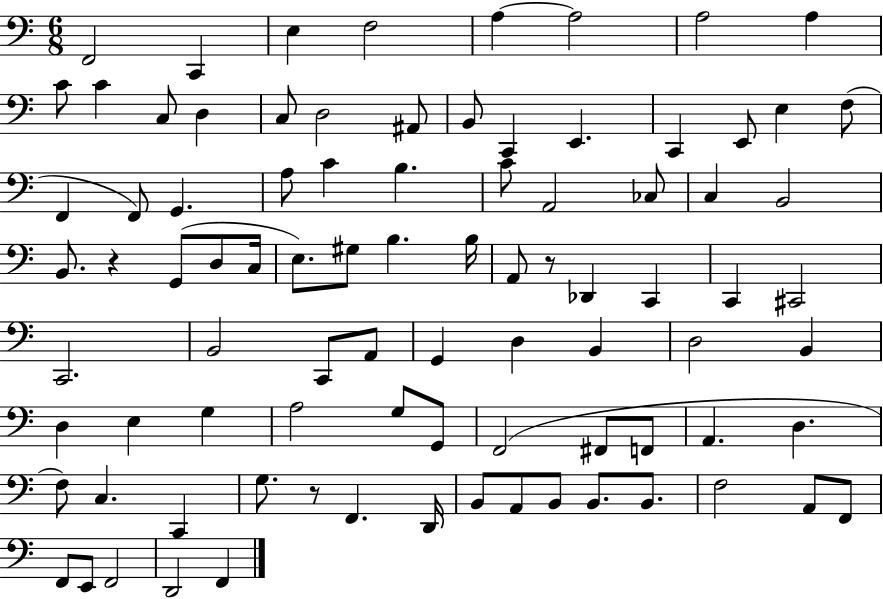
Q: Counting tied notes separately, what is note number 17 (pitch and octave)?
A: C2